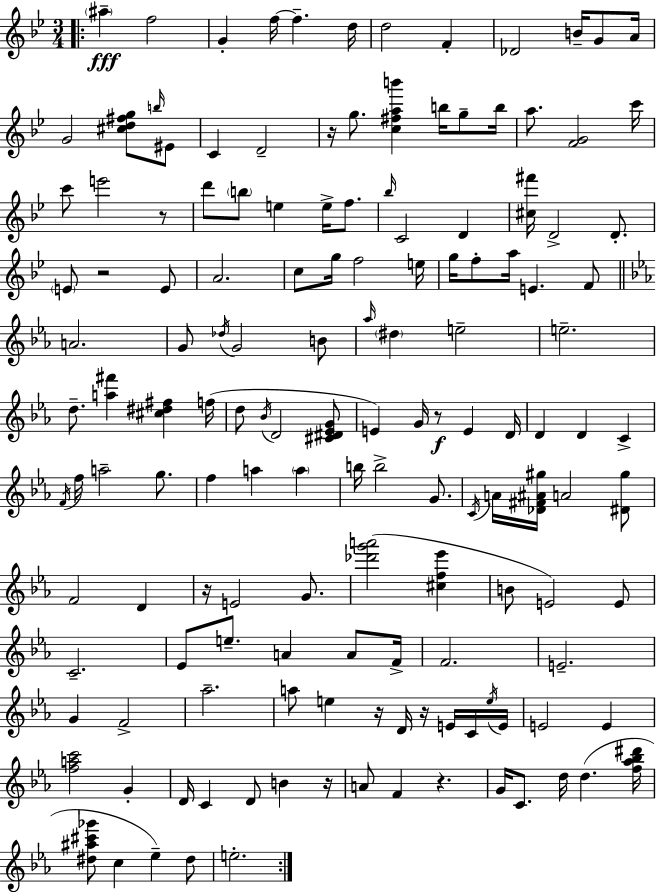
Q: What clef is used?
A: treble